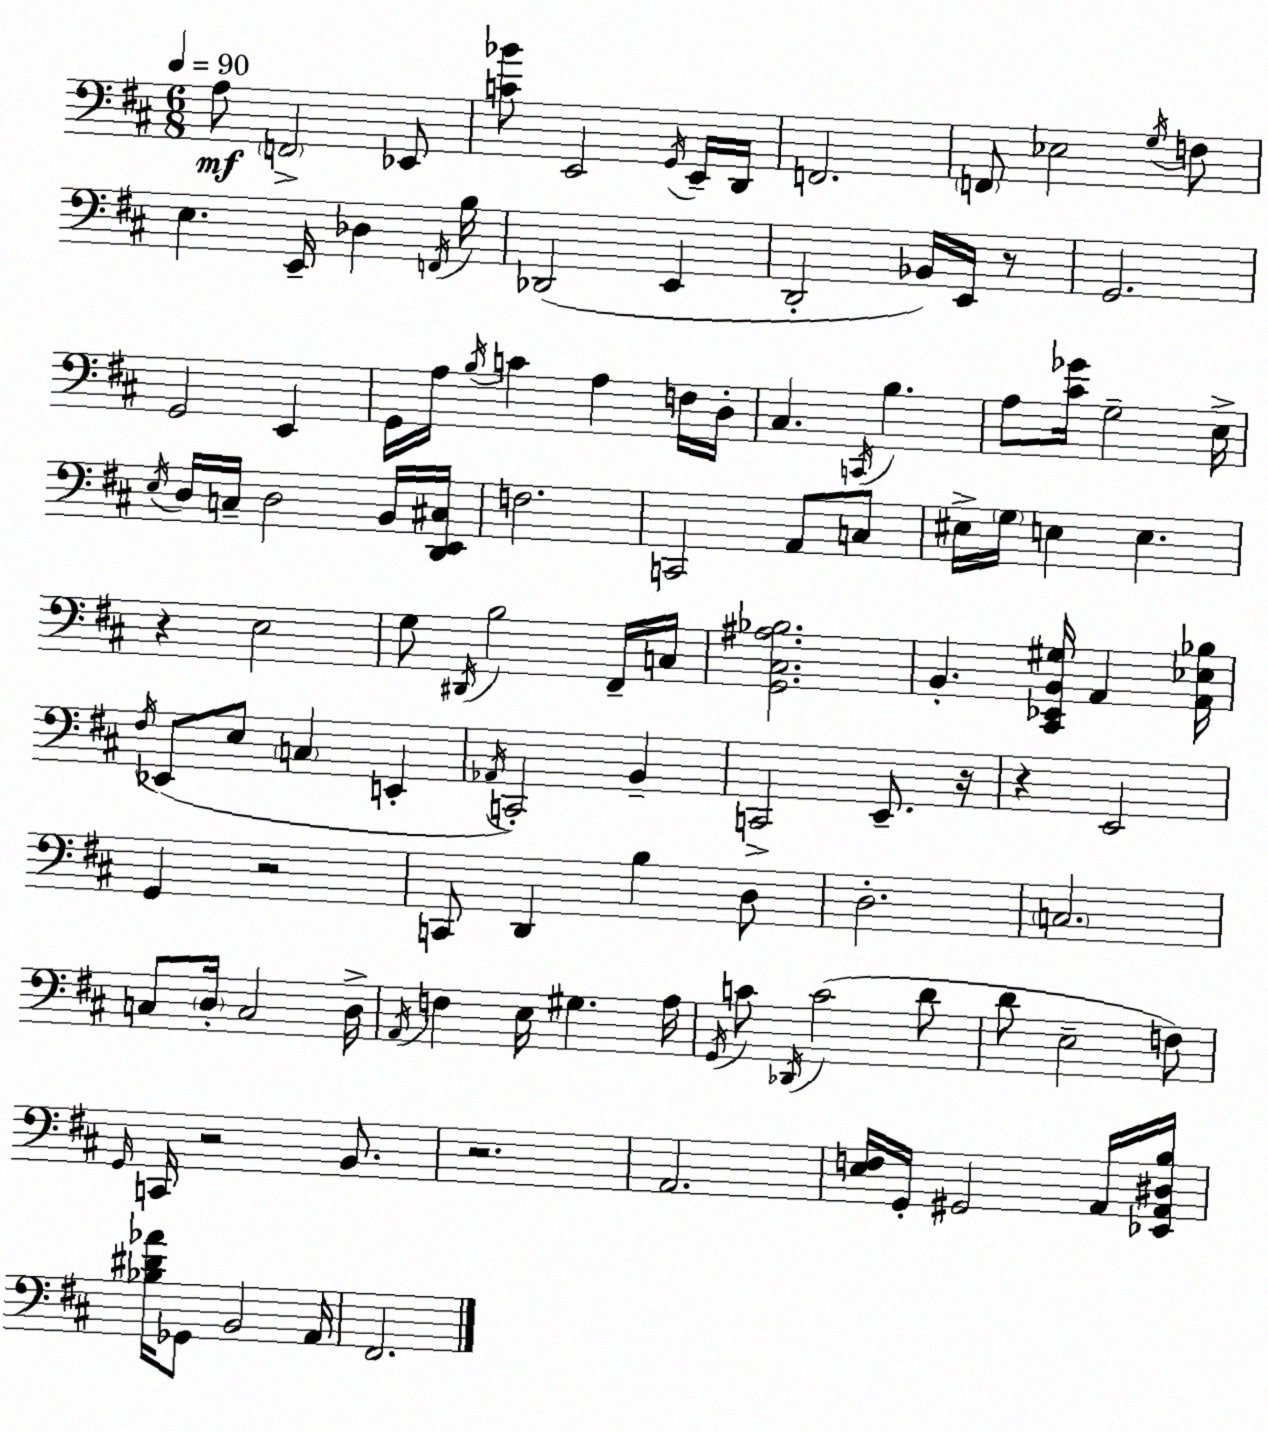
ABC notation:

X:1
T:
M:6/8
L:1/8
Q:1/4=90
K:D clef=bass
!mf!A, !accent!=F,,4 _E,, | [=C_B] E,,4 {/G,,/2} !tenuto!E,,/2 D,,/2 | =F,,6 | =F,, _E,4 {/G,/2} =F, |
E,3 !tenuto!E,,/2 _D,2 {/=F,,/2} B,/2 | (_D,,4 E,,2 | .D,,4 _B,,/2) E,,/2 z | G,,6 |
G,,4 E,,2 | G,,/2 A,/2 {/B,/2} =C2 A,2 =F,/2 .D,/2 | C,3 {/=C,,/2} B,3 | A, [C_G]/2 !tenuto!=G,4 !accent!E,/2 |
{/E,/2} D,/2 !tenuto!=C,/2 D,4 B,,/2 [D,,E,,^C,]/2 | =F,6 | =C,,4 A,, =C, | !accent!^E,/2 G,/2 =E,2 =E,3 |
z2 E,4 | G, {/^D,,/2} B,4 !tenuto!F,,/2 =C,/2 | [G,,C,^A,_B,]6 | .B,,3 [C,,_E,,B,,^G,]/2 A,,2 [A,,_E,_B,]/2 |
{/F,/2} (_E,, =E, =C,2 .=E,,2 | {/_A,,/2} .=C,,4) !tenuto!B,,2 | !accent!=C,,4 !tenuto!E,,3/2 z/2 | z2 E,,4 |
G,,2 z4 | =C,, D,,2 B,2 D, | .D,6 | =C,6 |
=C, .D,/2 =C,4 !accent!D,/2 | {/A,,/2} =F,2 E,/2 ^G,3 A,/2 | {/G,,/2} =C {/_D,,/2} (=C4 =D | D !tenuto!E,4 =F,) |
{G,,/2} =C,,/2 z4 B,,3/2 | z6 | A,,6 | [E,=F,]/2 .G,,/2 ^G,,4 A,,/2 [_E,,A,,^D,B,]/2 |
[_B,^D_A]/2 _G,, =B,,4 =A,,/2 | F,,6 |]